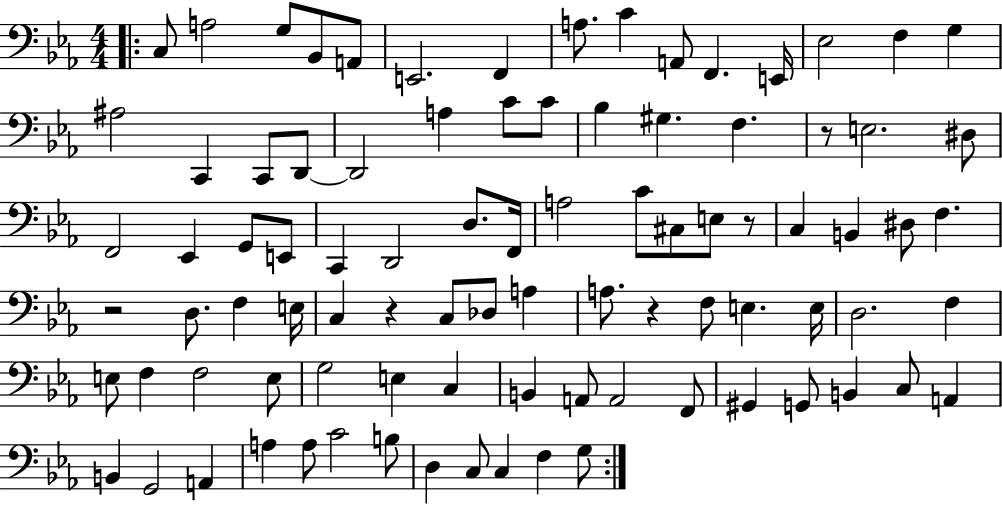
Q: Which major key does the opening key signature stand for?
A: Eb major